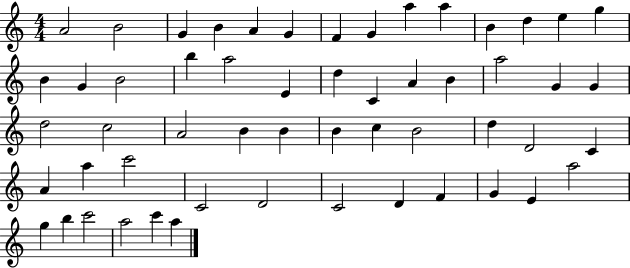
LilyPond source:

{
  \clef treble
  \numericTimeSignature
  \time 4/4
  \key c \major
  a'2 b'2 | g'4 b'4 a'4 g'4 | f'4 g'4 a''4 a''4 | b'4 d''4 e''4 g''4 | \break b'4 g'4 b'2 | b''4 a''2 e'4 | d''4 c'4 a'4 b'4 | a''2 g'4 g'4 | \break d''2 c''2 | a'2 b'4 b'4 | b'4 c''4 b'2 | d''4 d'2 c'4 | \break a'4 a''4 c'''2 | c'2 d'2 | c'2 d'4 f'4 | g'4 e'4 a''2 | \break g''4 b''4 c'''2 | a''2 c'''4 a''4 | \bar "|."
}